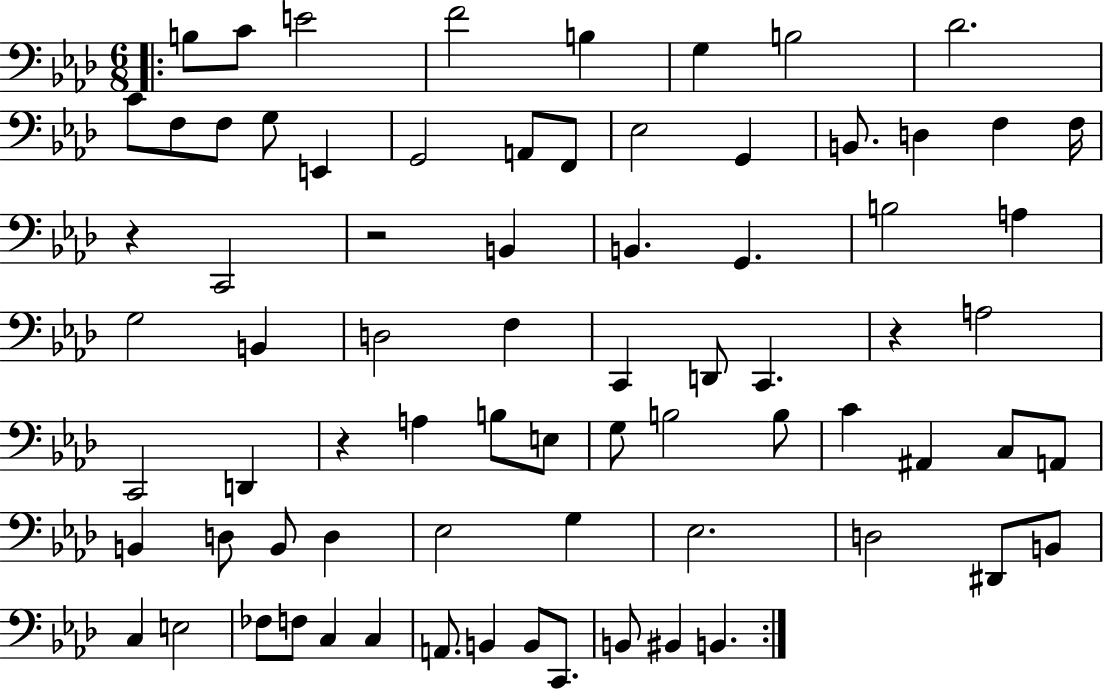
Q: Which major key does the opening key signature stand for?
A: Ab major